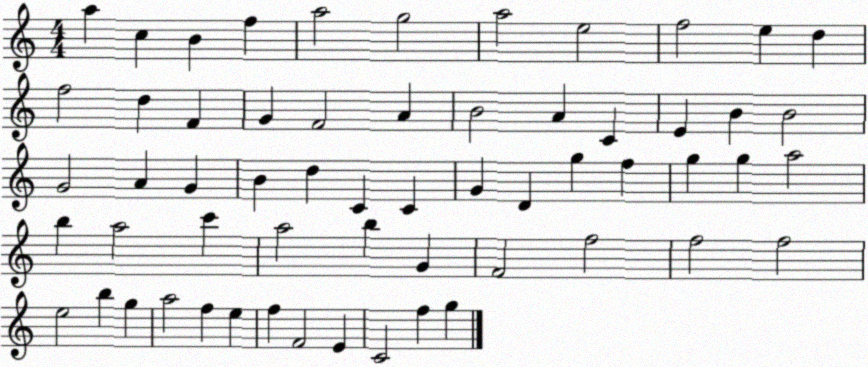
X:1
T:
M:4/4
L:1/8
K:C
a2 c2 B2 f2 | a4 g4 | a4 e4 | f4 e2 d2 |
f4 d2 F2 | G2 F4 A2 | B4 A2 C2 | E2 B2 B4 |
G4 A2 G2 | B2 d2 C2 C2 | G2 D2 g2 f2 | g2 g2 a4 |
b2 a4 c'2 | a4 b2 G2 | F4 f4 | f4 f4 |
e4 b2 g2 | a4 f2 e2 | f2 F4 E2 | C4 f2 g2 |]